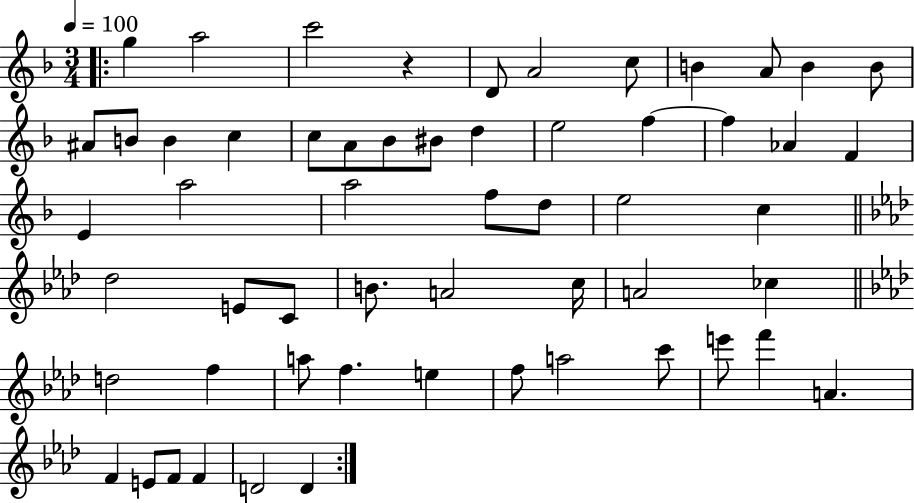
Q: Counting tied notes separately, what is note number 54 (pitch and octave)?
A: F4